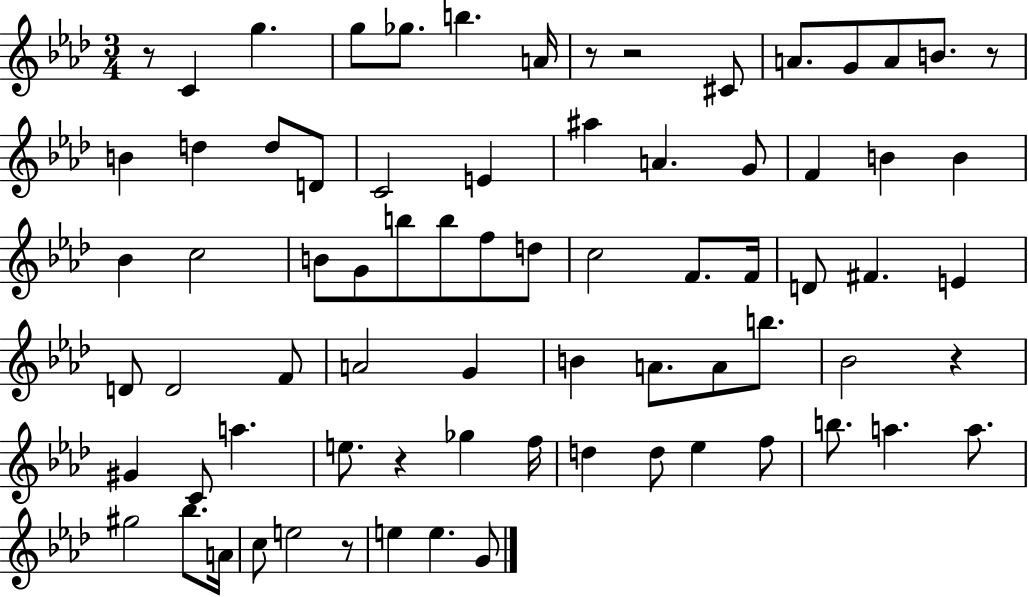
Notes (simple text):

R/e C4/q G5/q. G5/e Gb5/e. B5/q. A4/s R/e R/h C#4/e A4/e. G4/e A4/e B4/e. R/e B4/q D5/q D5/e D4/e C4/h E4/q A#5/q A4/q. G4/e F4/q B4/q B4/q Bb4/q C5/h B4/e G4/e B5/e B5/e F5/e D5/e C5/h F4/e. F4/s D4/e F#4/q. E4/q D4/e D4/h F4/e A4/h G4/q B4/q A4/e. A4/e B5/e. Bb4/h R/q G#4/q C4/e A5/q. E5/e. R/q Gb5/q F5/s D5/q D5/e Eb5/q F5/e B5/e. A5/q. A5/e. G#5/h Bb5/e. A4/s C5/e E5/h R/e E5/q E5/q. G4/e